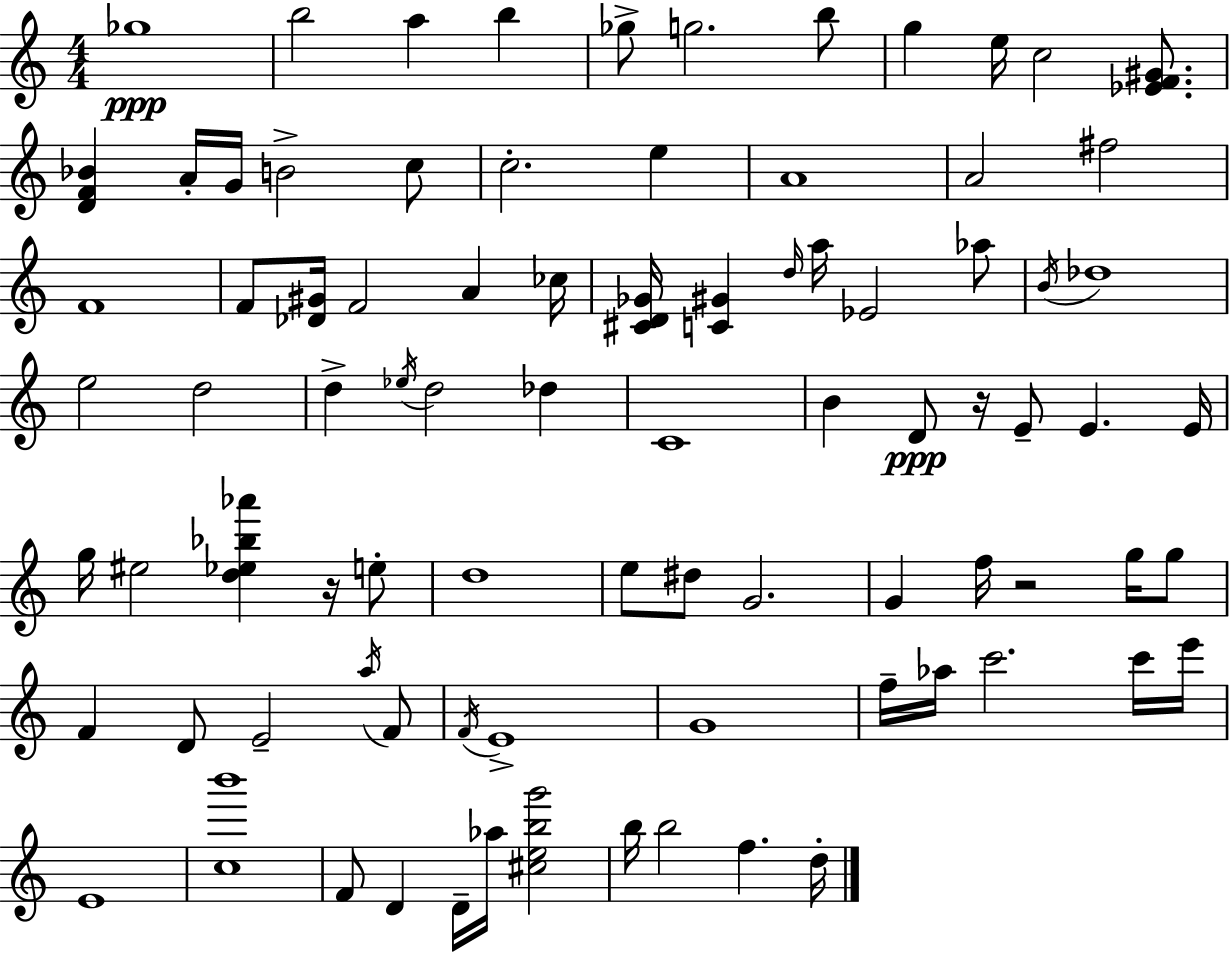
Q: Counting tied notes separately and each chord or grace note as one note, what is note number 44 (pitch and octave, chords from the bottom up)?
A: D4